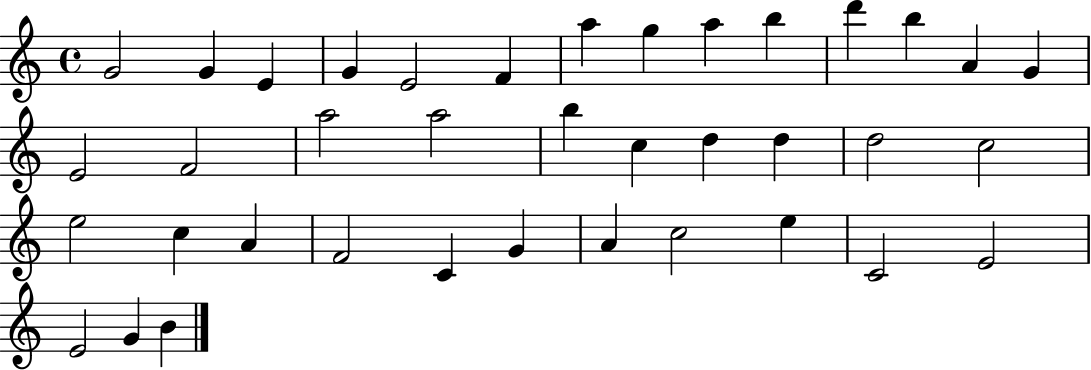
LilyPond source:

{
  \clef treble
  \time 4/4
  \defaultTimeSignature
  \key c \major
  g'2 g'4 e'4 | g'4 e'2 f'4 | a''4 g''4 a''4 b''4 | d'''4 b''4 a'4 g'4 | \break e'2 f'2 | a''2 a''2 | b''4 c''4 d''4 d''4 | d''2 c''2 | \break e''2 c''4 a'4 | f'2 c'4 g'4 | a'4 c''2 e''4 | c'2 e'2 | \break e'2 g'4 b'4 | \bar "|."
}